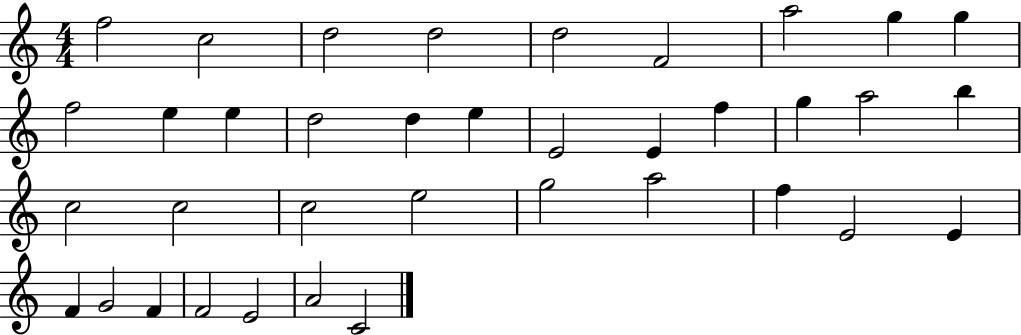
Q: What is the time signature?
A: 4/4